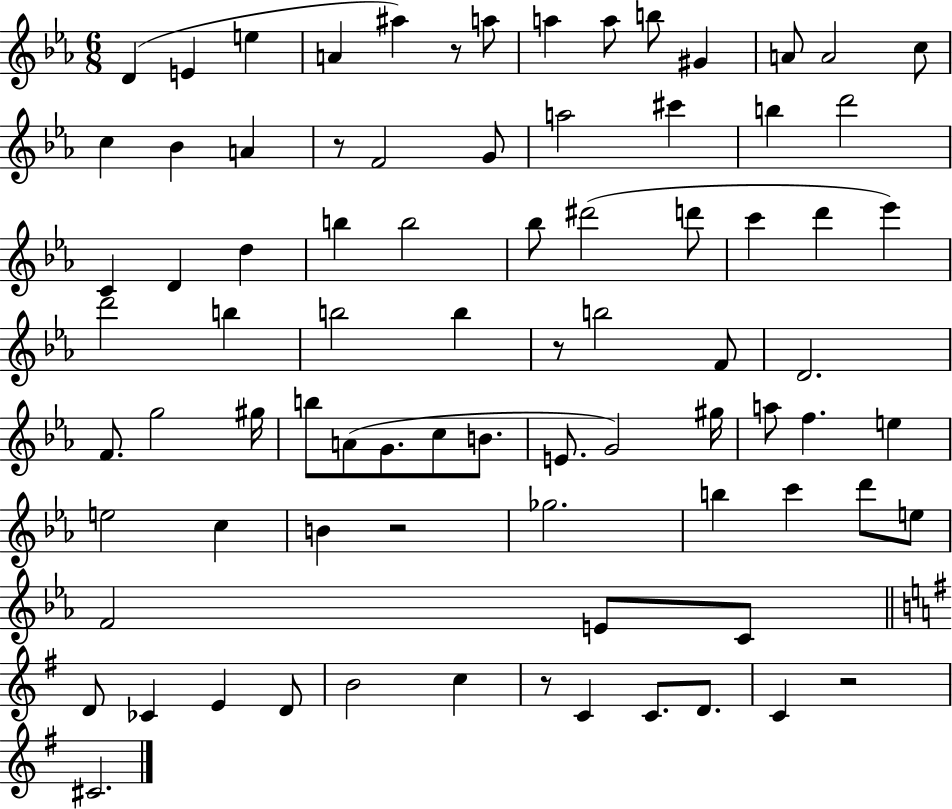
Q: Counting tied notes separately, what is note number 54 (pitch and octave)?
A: E5